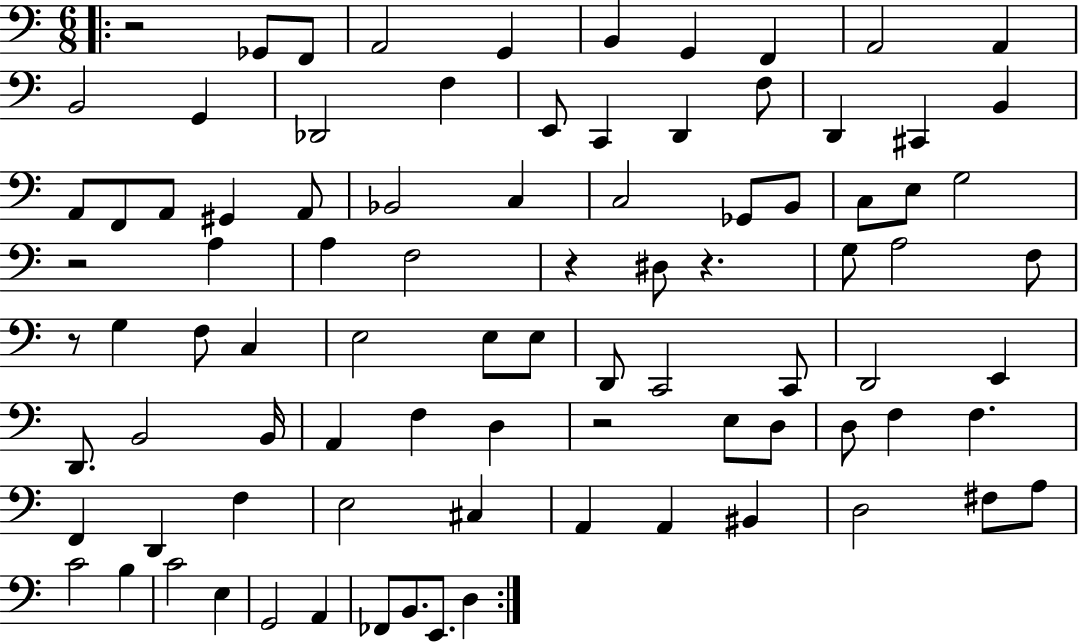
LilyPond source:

{
  \clef bass
  \numericTimeSignature
  \time 6/8
  \key c \major
  \repeat volta 2 { \bar ".|:" r2 ges,8 f,8 | a,2 g,4 | b,4 g,4 f,4 | a,2 a,4 | \break b,2 g,4 | des,2 f4 | e,8 c,4 d,4 f8 | d,4 cis,4 b,4 | \break a,8 f,8 a,8 gis,4 a,8 | bes,2 c4 | c2 ges,8 b,8 | c8 e8 g2 | \break r2 a4 | a4 f2 | r4 dis8 r4. | g8 a2 f8 | \break r8 g4 f8 c4 | e2 e8 e8 | d,8 c,2 c,8 | d,2 e,4 | \break d,8. b,2 b,16 | a,4 f4 d4 | r2 e8 d8 | d8 f4 f4. | \break f,4 d,4 f4 | e2 cis4 | a,4 a,4 bis,4 | d2 fis8 a8 | \break c'2 b4 | c'2 e4 | g,2 a,4 | fes,8 b,8. e,8. d4 | \break }
}